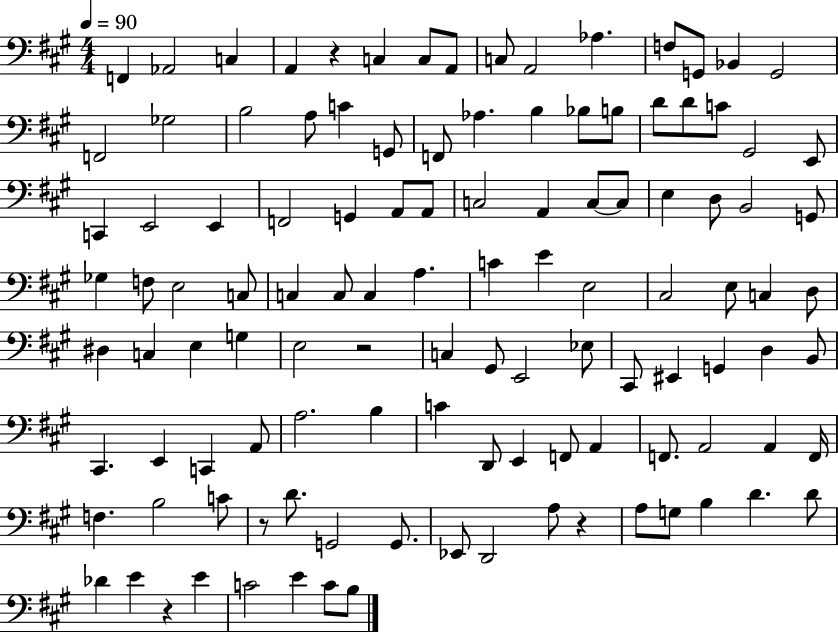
F2/q Ab2/h C3/q A2/q R/q C3/q C3/e A2/e C3/e A2/h Ab3/q. F3/e G2/e Bb2/q G2/h F2/h Gb3/h B3/h A3/e C4/q G2/e F2/e Ab3/q. B3/q Bb3/e B3/e D4/e D4/e C4/e G#2/h E2/e C2/q E2/h E2/q F2/h G2/q A2/e A2/e C3/h A2/q C3/e C3/e E3/q D3/e B2/h G2/e Gb3/q F3/e E3/h C3/e C3/q C3/e C3/q A3/q. C4/q E4/q E3/h C#3/h E3/e C3/q D3/e D#3/q C3/q E3/q G3/q E3/h R/h C3/q G#2/e E2/h Eb3/e C#2/e E#2/q G2/q D3/q B2/e C#2/q. E2/q C2/q A2/e A3/h. B3/q C4/q D2/e E2/q F2/e A2/q F2/e. A2/h A2/q F2/s F3/q. B3/h C4/e R/e D4/e. G2/h G2/e. Eb2/e D2/h A3/e R/q A3/e G3/e B3/q D4/q. D4/e Db4/q E4/q R/q E4/q C4/h E4/q C4/e B3/e